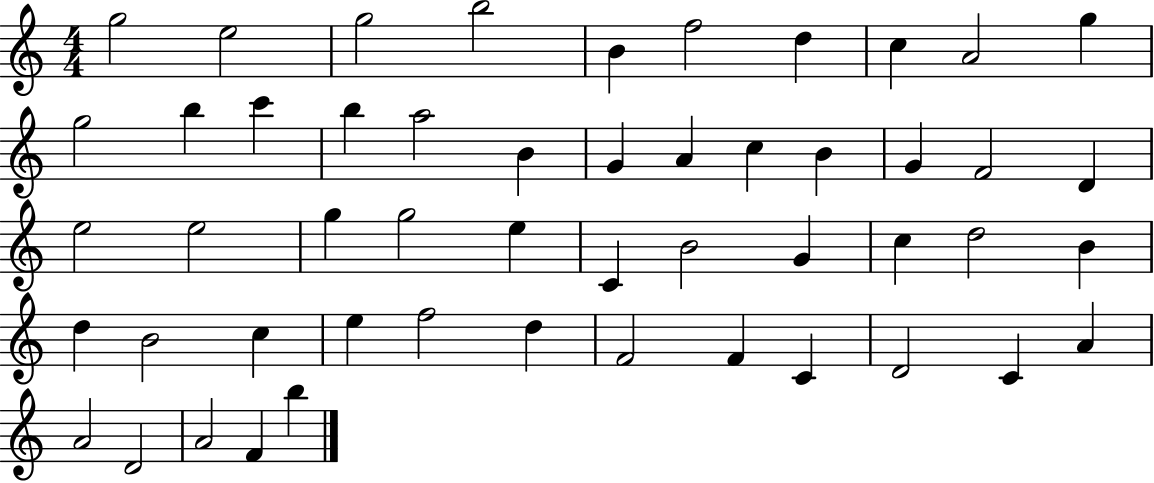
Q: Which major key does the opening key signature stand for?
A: C major